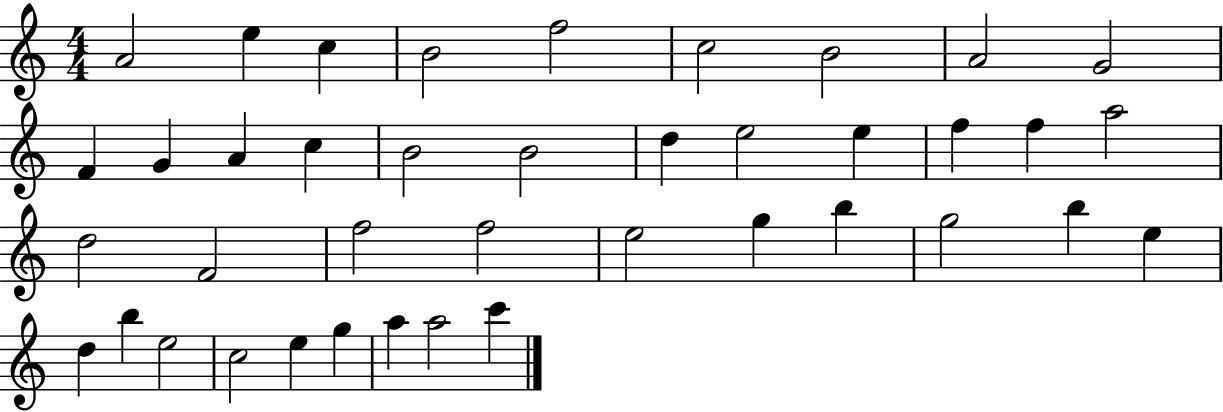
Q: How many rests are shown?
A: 0